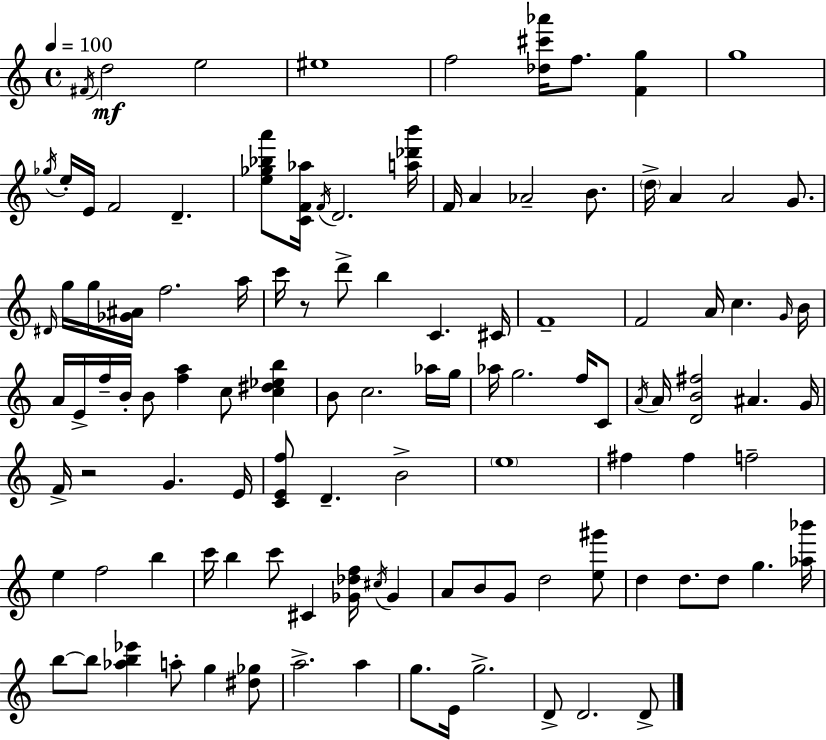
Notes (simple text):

{F#4/s} D5/h E5/h E#5/w F5/h [Db5,C#6,Ab6]/s F5/e. [F4,G5]/q G5/w {Gb5/s} E5/s E4/s F4/h D4/q. [E5,Gb5,Bb5,A6]/e [C4,F4,Ab5]/s {F4/s} D4/h. [A5,Db6,B6]/s F4/s A4/q Ab4/h B4/e. D5/s A4/q A4/h G4/e. {D#4/s} G5/s G5/s [Gb4,A#4]/s F5/h. A5/s C6/s R/e D6/e B5/q C4/q. C#4/s F4/w F4/h A4/s C5/q. {G4/s} B4/s A4/s E4/s F5/s B4/s B4/e [F5,A5]/q C5/e [C5,D#5,Eb5,B5]/q B4/e C5/h. Ab5/s G5/s Ab5/s G5/h. F5/s C4/e {A4/s} A4/s [D4,B4,F#5]/h A#4/q. G4/s F4/s R/h G4/q. E4/s [C4,E4,F5]/e D4/q. B4/h E5/w F#5/q F#5/q F5/h E5/q F5/h B5/q C6/s B5/q C6/e C#4/q [Gb4,Db5,F5]/s {C#5/s} Gb4/q A4/e B4/e G4/e D5/h [E5,G#6]/e D5/q D5/e. D5/e G5/q. [Ab5,Bb6]/s B5/e B5/e [Ab5,B5,Eb6]/q A5/e G5/q [D#5,Gb5]/e A5/h. A5/q G5/e. E4/s G5/h. D4/e D4/h. D4/e